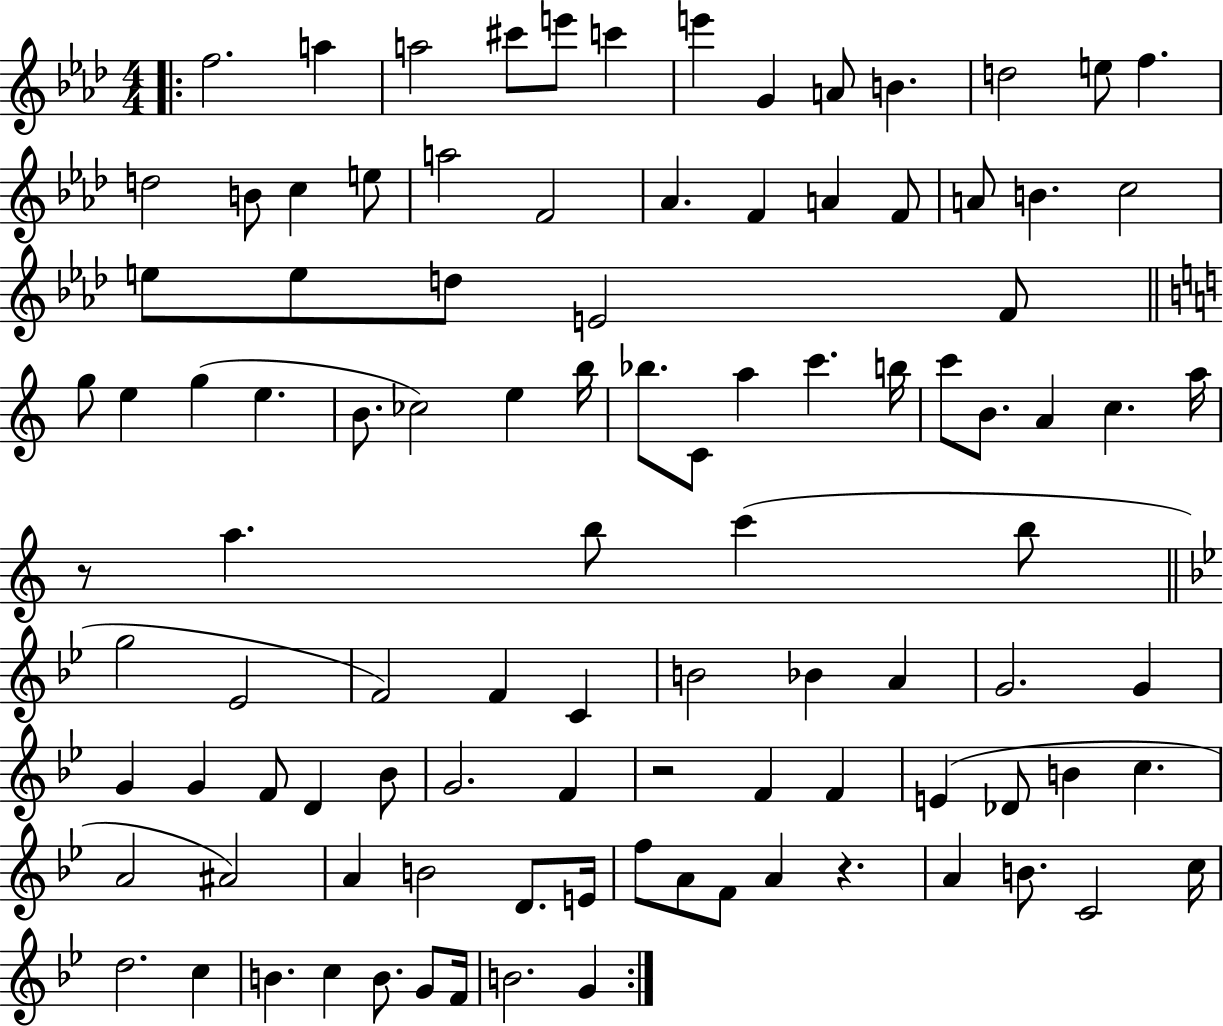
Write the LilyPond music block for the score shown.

{
  \clef treble
  \numericTimeSignature
  \time 4/4
  \key aes \major
  \repeat volta 2 { \bar ".|:" f''2. a''4 | a''2 cis'''8 e'''8 c'''4 | e'''4 g'4 a'8 b'4. | d''2 e''8 f''4. | \break d''2 b'8 c''4 e''8 | a''2 f'2 | aes'4. f'4 a'4 f'8 | a'8 b'4. c''2 | \break e''8 e''8 d''8 e'2 f'8 | \bar "||" \break \key c \major g''8 e''4 g''4( e''4. | b'8. ces''2) e''4 b''16 | bes''8. c'8 a''4 c'''4. b''16 | c'''8 b'8. a'4 c''4. a''16 | \break r8 a''4. b''8 c'''4( b''8 | \bar "||" \break \key bes \major g''2 ees'2 | f'2) f'4 c'4 | b'2 bes'4 a'4 | g'2. g'4 | \break g'4 g'4 f'8 d'4 bes'8 | g'2. f'4 | r2 f'4 f'4 | e'4( des'8 b'4 c''4. | \break a'2 ais'2) | a'4 b'2 d'8. e'16 | f''8 a'8 f'8 a'4 r4. | a'4 b'8. c'2 c''16 | \break d''2. c''4 | b'4. c''4 b'8. g'8 f'16 | b'2. g'4 | }
}